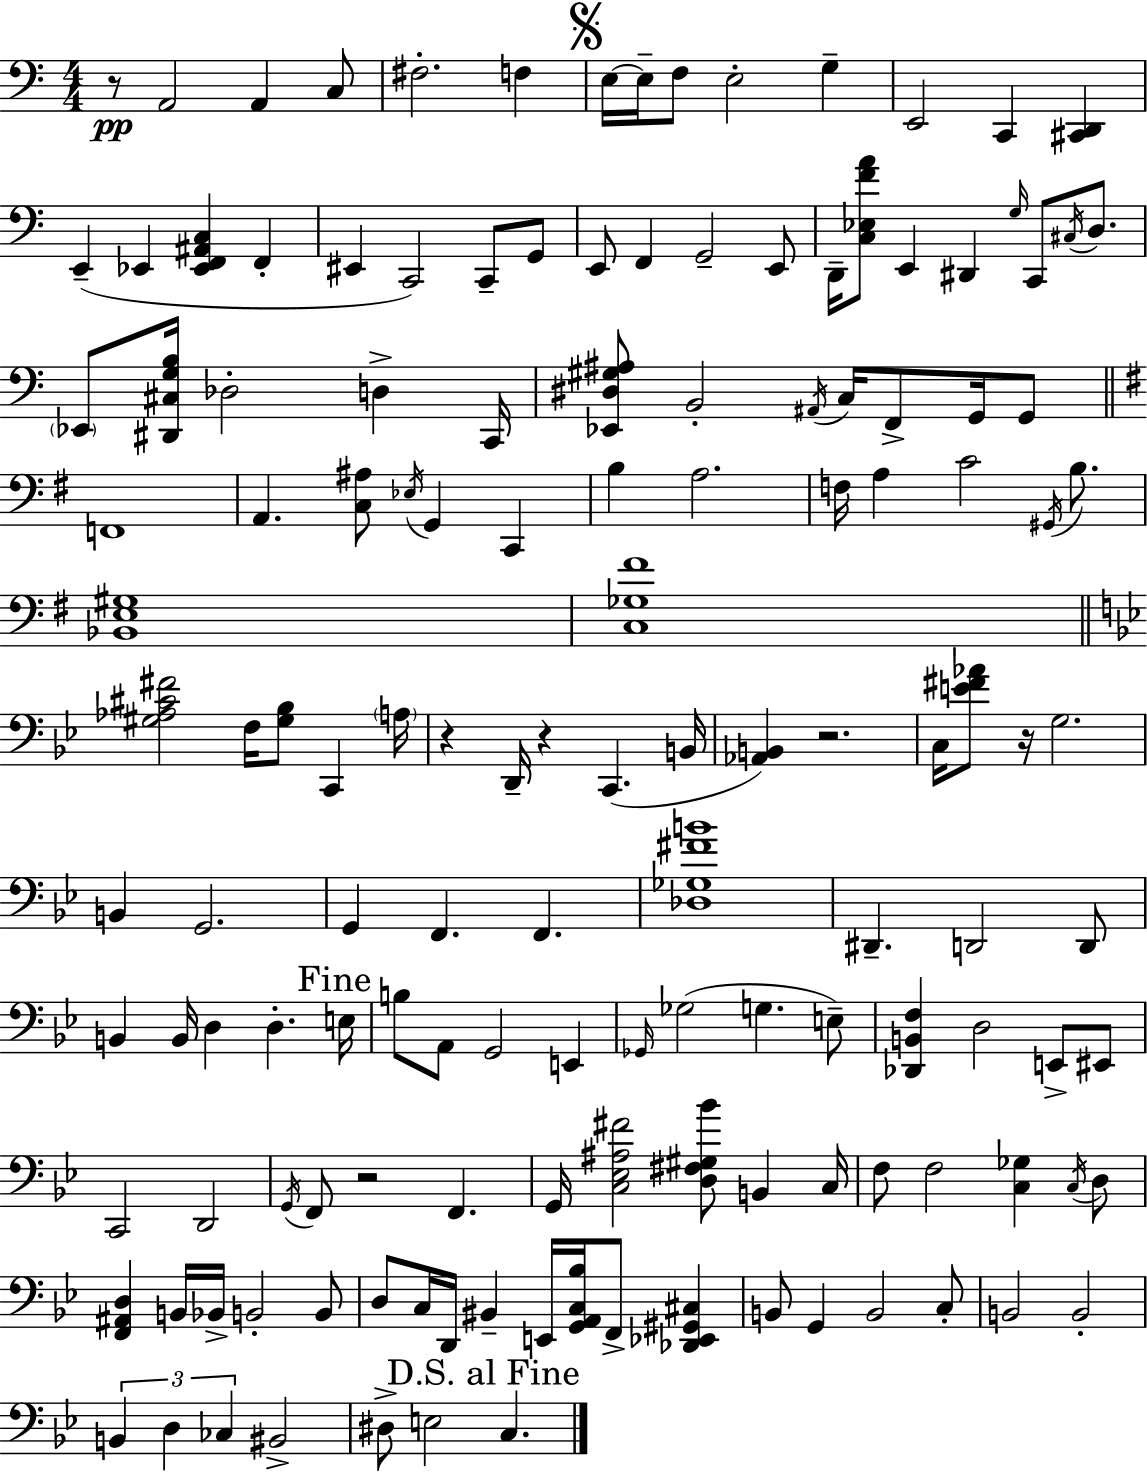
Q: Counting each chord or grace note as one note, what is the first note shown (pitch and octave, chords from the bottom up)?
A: A2